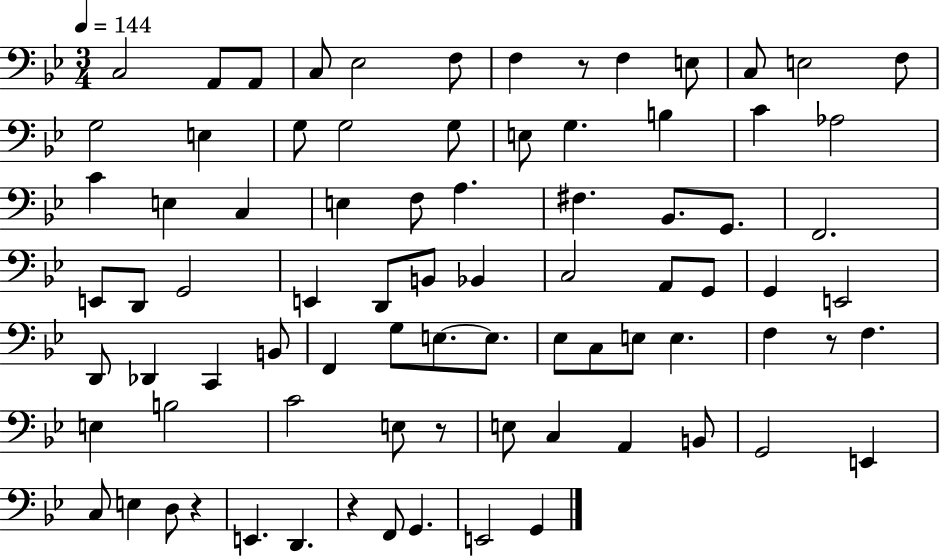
{
  \clef bass
  \numericTimeSignature
  \time 3/4
  \key bes \major
  \tempo 4 = 144
  c2 a,8 a,8 | c8 ees2 f8 | f4 r8 f4 e8 | c8 e2 f8 | \break g2 e4 | g8 g2 g8 | e8 g4. b4 | c'4 aes2 | \break c'4 e4 c4 | e4 f8 a4. | fis4. bes,8. g,8. | f,2. | \break e,8 d,8 g,2 | e,4 d,8 b,8 bes,4 | c2 a,8 g,8 | g,4 e,2 | \break d,8 des,4 c,4 b,8 | f,4 g8 e8.~ e8. | ees8 c8 e8 e4. | f4 r8 f4. | \break e4 b2 | c'2 e8 r8 | e8 c4 a,4 b,8 | g,2 e,4 | \break c8 e4 d8 r4 | e,4. d,4. | r4 f,8 g,4. | e,2 g,4 | \break \bar "|."
}